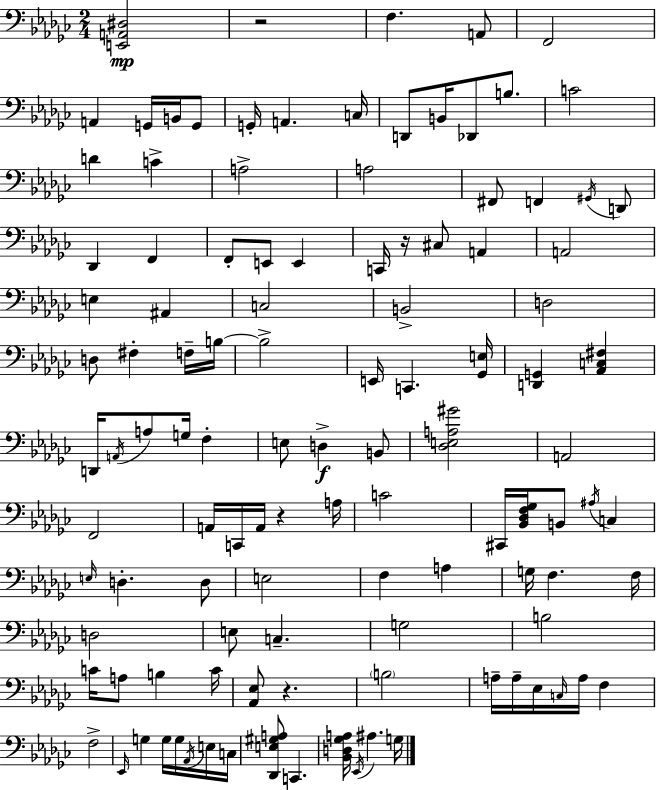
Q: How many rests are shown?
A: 4